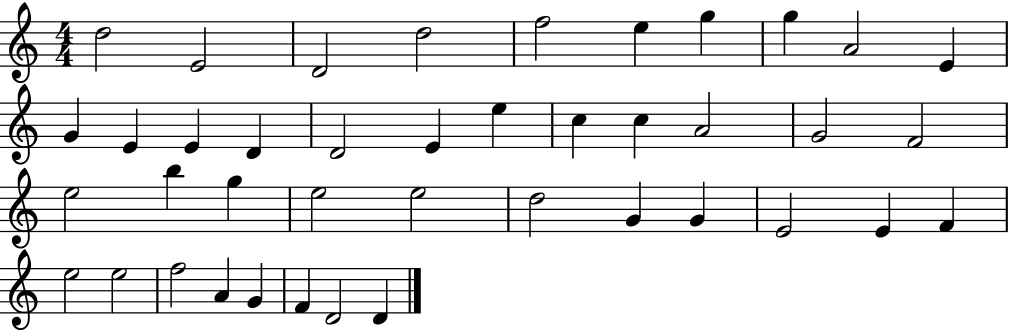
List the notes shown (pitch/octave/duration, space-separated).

D5/h E4/h D4/h D5/h F5/h E5/q G5/q G5/q A4/h E4/q G4/q E4/q E4/q D4/q D4/h E4/q E5/q C5/q C5/q A4/h G4/h F4/h E5/h B5/q G5/q E5/h E5/h D5/h G4/q G4/q E4/h E4/q F4/q E5/h E5/h F5/h A4/q G4/q F4/q D4/h D4/q